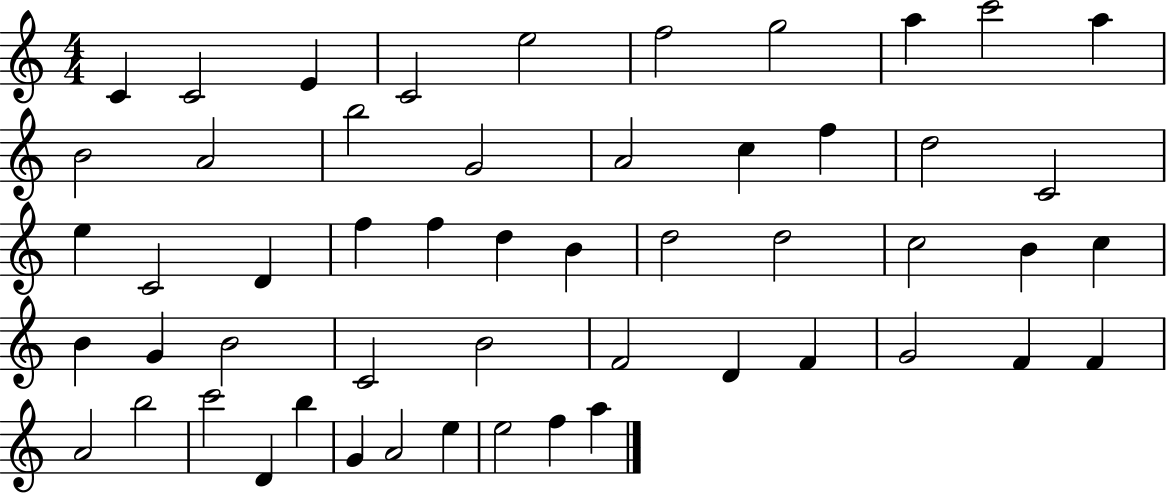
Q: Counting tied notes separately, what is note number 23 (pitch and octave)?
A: F5